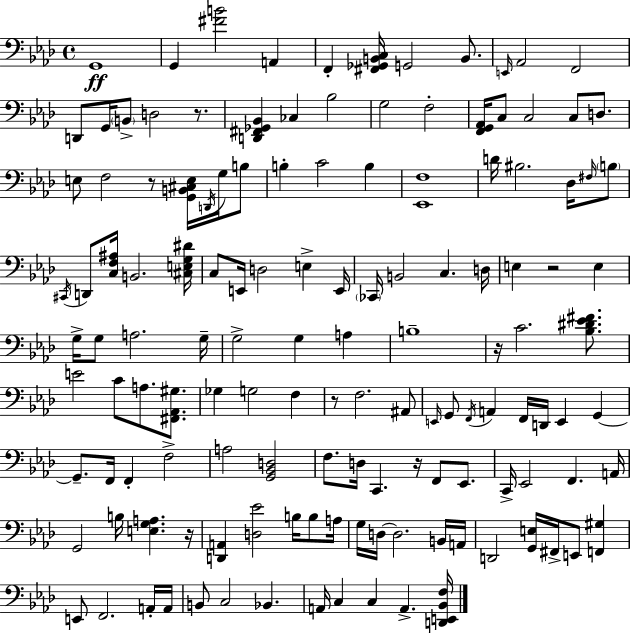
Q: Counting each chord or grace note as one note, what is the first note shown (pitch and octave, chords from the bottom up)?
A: G2